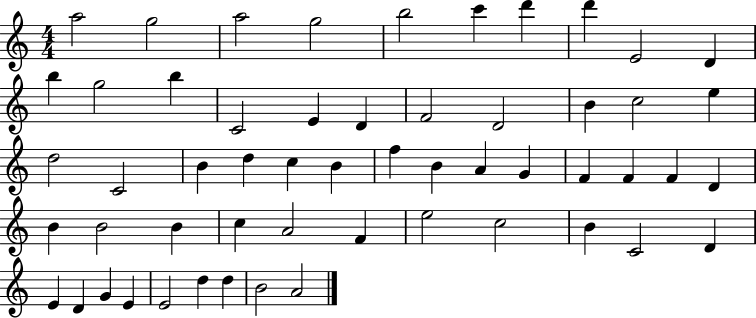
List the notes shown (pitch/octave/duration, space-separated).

A5/h G5/h A5/h G5/h B5/h C6/q D6/q D6/q E4/h D4/q B5/q G5/h B5/q C4/h E4/q D4/q F4/h D4/h B4/q C5/h E5/q D5/h C4/h B4/q D5/q C5/q B4/q F5/q B4/q A4/q G4/q F4/q F4/q F4/q D4/q B4/q B4/h B4/q C5/q A4/h F4/q E5/h C5/h B4/q C4/h D4/q E4/q D4/q G4/q E4/q E4/h D5/q D5/q B4/h A4/h